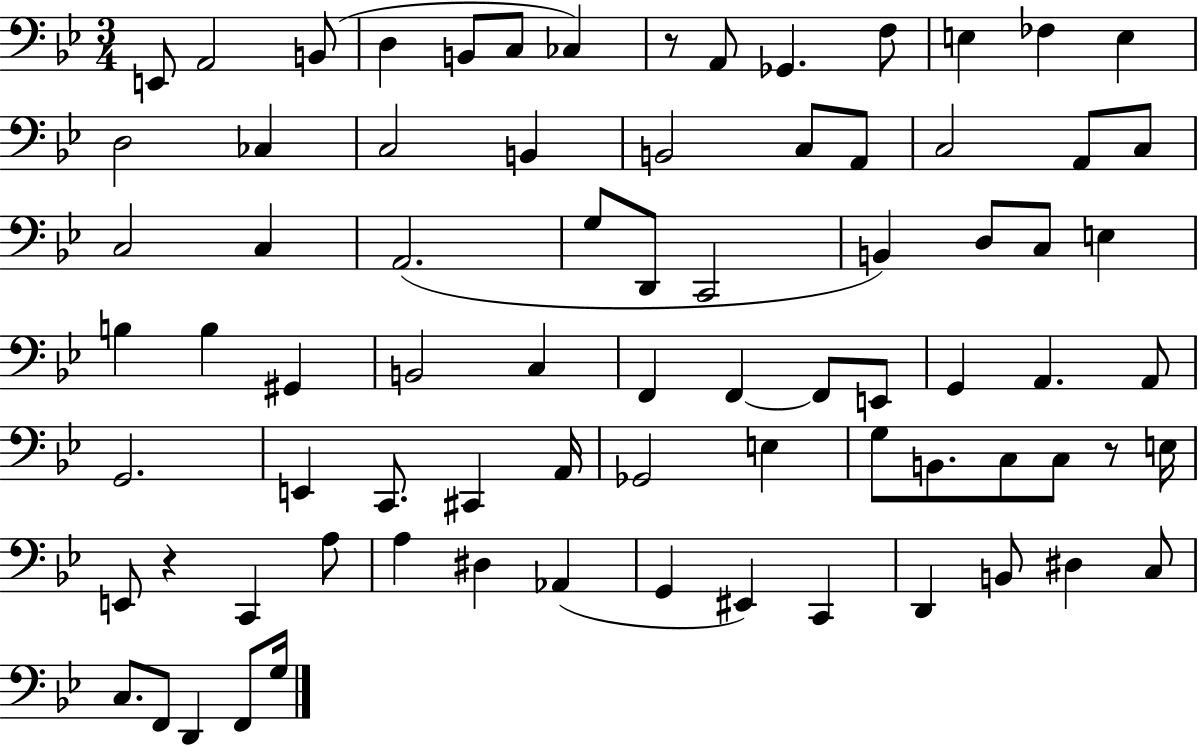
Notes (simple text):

E2/e A2/h B2/e D3/q B2/e C3/e Cb3/q R/e A2/e Gb2/q. F3/e E3/q Fb3/q E3/q D3/h Cb3/q C3/h B2/q B2/h C3/e A2/e C3/h A2/e C3/e C3/h C3/q A2/h. G3/e D2/e C2/h B2/q D3/e C3/e E3/q B3/q B3/q G#2/q B2/h C3/q F2/q F2/q F2/e E2/e G2/q A2/q. A2/e G2/h. E2/q C2/e. C#2/q A2/s Gb2/h E3/q G3/e B2/e. C3/e C3/e R/e E3/s E2/e R/q C2/q A3/e A3/q D#3/q Ab2/q G2/q E#2/q C2/q D2/q B2/e D#3/q C3/e C3/e. F2/e D2/q F2/e G3/s